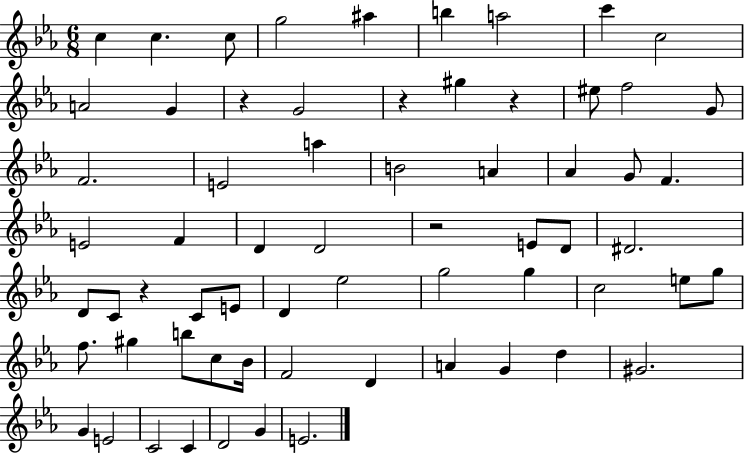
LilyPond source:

{
  \clef treble
  \numericTimeSignature
  \time 6/8
  \key ees \major
  c''4 c''4. c''8 | g''2 ais''4 | b''4 a''2 | c'''4 c''2 | \break a'2 g'4 | r4 g'2 | r4 gis''4 r4 | eis''8 f''2 g'8 | \break f'2. | e'2 a''4 | b'2 a'4 | aes'4 g'8 f'4. | \break e'2 f'4 | d'4 d'2 | r2 e'8 d'8 | dis'2. | \break d'8 c'8 r4 c'8 e'8 | d'4 ees''2 | g''2 g''4 | c''2 e''8 g''8 | \break f''8. gis''4 b''8 c''8 bes'16 | f'2 d'4 | a'4 g'4 d''4 | gis'2. | \break g'4 e'2 | c'2 c'4 | d'2 g'4 | e'2. | \break \bar "|."
}